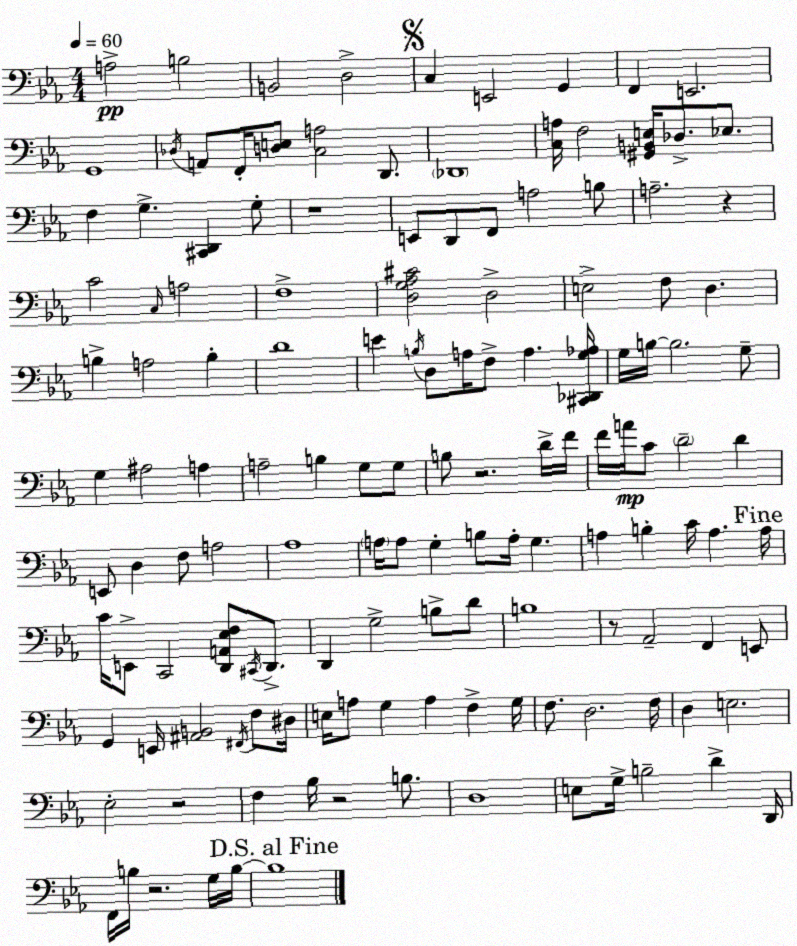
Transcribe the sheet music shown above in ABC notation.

X:1
T:
M:4/4
L:1/8
Q:1/4=60
K:Eb clef=bass
!pp!!accent!=A,4 =B,4 | =B,,4 !accent!D,4 !segno!| C,2 =E,,4 G,,2 | F,,2 =E,,6 |
G,,8 | {/_D,/2} =A,, .F,,/2 [=D,=E,] [C,=A,]4 =D,,3/2 | _D,,8 | [C,=A,]/2 F,4 [^G,,=B,,=E,]/2 !accent!_D,3/2 _E,3/2 |
F,2 !accent!G,3 [^C,,D,,]2 .G, | z8 | =E,, D,, F,, =A,4 =B, | !tenuto!=A,6 z2 |
C4 {C,/2} =A,4 | !accent!F,8 | [D,G,A,^C]4 !accent!D,4 | !accent!=E,4 F, D,3 |
!accent!=B,2 =A,4 .=B,2 | D8 | =E2 {/=B,/2} D, =A,/2 !accent!F, =A,3 [^C,,_D,,G,_A,]/2 | G,/2 =B,/2- =B,6 !tenuto!G, |
G,2 ^A,4 =A,2 | !tenuto!=A,4 =B,2 G, G, | =B, z6 !accent!D/2 F/2 | F/2 !mp!=A/2 C !tenuto!D4 D2 |
=E,, D,2 F, =A,4 | A,8 | =A,/2 =A, .G,2 =B, .=A,/2 G,3 | =A,2 .=B,2 C/2 =A,3 =A,/2 "^Fine"|
C/2 !accent!=E,, C,,4 [D,,=A,,_E,F,] {/^C,,/2} !accent!D,,3/2 | D,,2 !accent!G,4 !accent!=B, D | =B,8 | z !tenuto!A,,4 F,,2 =E,, |
G,,2 =E,,/2 [^A,,=B,,]4 {/^F,,/2} =F, ^D,/2 | =E,/2 =A, G,2 =A,2 !accent!F,2 G,/2 | F,3/2 D,6 F,/2 | D,2 =E,6 |
.E,4 z4 | F,2 B,/2 z4 =B,3/2 | D,8 | =E, !accent!G,/2 !tenuto!=B,4 !accent!D2 D,,/2 |
F,,/2 =B,/2 z6 G,/2 =B,/2- | =B,8 "^D.S. al Fine"|]